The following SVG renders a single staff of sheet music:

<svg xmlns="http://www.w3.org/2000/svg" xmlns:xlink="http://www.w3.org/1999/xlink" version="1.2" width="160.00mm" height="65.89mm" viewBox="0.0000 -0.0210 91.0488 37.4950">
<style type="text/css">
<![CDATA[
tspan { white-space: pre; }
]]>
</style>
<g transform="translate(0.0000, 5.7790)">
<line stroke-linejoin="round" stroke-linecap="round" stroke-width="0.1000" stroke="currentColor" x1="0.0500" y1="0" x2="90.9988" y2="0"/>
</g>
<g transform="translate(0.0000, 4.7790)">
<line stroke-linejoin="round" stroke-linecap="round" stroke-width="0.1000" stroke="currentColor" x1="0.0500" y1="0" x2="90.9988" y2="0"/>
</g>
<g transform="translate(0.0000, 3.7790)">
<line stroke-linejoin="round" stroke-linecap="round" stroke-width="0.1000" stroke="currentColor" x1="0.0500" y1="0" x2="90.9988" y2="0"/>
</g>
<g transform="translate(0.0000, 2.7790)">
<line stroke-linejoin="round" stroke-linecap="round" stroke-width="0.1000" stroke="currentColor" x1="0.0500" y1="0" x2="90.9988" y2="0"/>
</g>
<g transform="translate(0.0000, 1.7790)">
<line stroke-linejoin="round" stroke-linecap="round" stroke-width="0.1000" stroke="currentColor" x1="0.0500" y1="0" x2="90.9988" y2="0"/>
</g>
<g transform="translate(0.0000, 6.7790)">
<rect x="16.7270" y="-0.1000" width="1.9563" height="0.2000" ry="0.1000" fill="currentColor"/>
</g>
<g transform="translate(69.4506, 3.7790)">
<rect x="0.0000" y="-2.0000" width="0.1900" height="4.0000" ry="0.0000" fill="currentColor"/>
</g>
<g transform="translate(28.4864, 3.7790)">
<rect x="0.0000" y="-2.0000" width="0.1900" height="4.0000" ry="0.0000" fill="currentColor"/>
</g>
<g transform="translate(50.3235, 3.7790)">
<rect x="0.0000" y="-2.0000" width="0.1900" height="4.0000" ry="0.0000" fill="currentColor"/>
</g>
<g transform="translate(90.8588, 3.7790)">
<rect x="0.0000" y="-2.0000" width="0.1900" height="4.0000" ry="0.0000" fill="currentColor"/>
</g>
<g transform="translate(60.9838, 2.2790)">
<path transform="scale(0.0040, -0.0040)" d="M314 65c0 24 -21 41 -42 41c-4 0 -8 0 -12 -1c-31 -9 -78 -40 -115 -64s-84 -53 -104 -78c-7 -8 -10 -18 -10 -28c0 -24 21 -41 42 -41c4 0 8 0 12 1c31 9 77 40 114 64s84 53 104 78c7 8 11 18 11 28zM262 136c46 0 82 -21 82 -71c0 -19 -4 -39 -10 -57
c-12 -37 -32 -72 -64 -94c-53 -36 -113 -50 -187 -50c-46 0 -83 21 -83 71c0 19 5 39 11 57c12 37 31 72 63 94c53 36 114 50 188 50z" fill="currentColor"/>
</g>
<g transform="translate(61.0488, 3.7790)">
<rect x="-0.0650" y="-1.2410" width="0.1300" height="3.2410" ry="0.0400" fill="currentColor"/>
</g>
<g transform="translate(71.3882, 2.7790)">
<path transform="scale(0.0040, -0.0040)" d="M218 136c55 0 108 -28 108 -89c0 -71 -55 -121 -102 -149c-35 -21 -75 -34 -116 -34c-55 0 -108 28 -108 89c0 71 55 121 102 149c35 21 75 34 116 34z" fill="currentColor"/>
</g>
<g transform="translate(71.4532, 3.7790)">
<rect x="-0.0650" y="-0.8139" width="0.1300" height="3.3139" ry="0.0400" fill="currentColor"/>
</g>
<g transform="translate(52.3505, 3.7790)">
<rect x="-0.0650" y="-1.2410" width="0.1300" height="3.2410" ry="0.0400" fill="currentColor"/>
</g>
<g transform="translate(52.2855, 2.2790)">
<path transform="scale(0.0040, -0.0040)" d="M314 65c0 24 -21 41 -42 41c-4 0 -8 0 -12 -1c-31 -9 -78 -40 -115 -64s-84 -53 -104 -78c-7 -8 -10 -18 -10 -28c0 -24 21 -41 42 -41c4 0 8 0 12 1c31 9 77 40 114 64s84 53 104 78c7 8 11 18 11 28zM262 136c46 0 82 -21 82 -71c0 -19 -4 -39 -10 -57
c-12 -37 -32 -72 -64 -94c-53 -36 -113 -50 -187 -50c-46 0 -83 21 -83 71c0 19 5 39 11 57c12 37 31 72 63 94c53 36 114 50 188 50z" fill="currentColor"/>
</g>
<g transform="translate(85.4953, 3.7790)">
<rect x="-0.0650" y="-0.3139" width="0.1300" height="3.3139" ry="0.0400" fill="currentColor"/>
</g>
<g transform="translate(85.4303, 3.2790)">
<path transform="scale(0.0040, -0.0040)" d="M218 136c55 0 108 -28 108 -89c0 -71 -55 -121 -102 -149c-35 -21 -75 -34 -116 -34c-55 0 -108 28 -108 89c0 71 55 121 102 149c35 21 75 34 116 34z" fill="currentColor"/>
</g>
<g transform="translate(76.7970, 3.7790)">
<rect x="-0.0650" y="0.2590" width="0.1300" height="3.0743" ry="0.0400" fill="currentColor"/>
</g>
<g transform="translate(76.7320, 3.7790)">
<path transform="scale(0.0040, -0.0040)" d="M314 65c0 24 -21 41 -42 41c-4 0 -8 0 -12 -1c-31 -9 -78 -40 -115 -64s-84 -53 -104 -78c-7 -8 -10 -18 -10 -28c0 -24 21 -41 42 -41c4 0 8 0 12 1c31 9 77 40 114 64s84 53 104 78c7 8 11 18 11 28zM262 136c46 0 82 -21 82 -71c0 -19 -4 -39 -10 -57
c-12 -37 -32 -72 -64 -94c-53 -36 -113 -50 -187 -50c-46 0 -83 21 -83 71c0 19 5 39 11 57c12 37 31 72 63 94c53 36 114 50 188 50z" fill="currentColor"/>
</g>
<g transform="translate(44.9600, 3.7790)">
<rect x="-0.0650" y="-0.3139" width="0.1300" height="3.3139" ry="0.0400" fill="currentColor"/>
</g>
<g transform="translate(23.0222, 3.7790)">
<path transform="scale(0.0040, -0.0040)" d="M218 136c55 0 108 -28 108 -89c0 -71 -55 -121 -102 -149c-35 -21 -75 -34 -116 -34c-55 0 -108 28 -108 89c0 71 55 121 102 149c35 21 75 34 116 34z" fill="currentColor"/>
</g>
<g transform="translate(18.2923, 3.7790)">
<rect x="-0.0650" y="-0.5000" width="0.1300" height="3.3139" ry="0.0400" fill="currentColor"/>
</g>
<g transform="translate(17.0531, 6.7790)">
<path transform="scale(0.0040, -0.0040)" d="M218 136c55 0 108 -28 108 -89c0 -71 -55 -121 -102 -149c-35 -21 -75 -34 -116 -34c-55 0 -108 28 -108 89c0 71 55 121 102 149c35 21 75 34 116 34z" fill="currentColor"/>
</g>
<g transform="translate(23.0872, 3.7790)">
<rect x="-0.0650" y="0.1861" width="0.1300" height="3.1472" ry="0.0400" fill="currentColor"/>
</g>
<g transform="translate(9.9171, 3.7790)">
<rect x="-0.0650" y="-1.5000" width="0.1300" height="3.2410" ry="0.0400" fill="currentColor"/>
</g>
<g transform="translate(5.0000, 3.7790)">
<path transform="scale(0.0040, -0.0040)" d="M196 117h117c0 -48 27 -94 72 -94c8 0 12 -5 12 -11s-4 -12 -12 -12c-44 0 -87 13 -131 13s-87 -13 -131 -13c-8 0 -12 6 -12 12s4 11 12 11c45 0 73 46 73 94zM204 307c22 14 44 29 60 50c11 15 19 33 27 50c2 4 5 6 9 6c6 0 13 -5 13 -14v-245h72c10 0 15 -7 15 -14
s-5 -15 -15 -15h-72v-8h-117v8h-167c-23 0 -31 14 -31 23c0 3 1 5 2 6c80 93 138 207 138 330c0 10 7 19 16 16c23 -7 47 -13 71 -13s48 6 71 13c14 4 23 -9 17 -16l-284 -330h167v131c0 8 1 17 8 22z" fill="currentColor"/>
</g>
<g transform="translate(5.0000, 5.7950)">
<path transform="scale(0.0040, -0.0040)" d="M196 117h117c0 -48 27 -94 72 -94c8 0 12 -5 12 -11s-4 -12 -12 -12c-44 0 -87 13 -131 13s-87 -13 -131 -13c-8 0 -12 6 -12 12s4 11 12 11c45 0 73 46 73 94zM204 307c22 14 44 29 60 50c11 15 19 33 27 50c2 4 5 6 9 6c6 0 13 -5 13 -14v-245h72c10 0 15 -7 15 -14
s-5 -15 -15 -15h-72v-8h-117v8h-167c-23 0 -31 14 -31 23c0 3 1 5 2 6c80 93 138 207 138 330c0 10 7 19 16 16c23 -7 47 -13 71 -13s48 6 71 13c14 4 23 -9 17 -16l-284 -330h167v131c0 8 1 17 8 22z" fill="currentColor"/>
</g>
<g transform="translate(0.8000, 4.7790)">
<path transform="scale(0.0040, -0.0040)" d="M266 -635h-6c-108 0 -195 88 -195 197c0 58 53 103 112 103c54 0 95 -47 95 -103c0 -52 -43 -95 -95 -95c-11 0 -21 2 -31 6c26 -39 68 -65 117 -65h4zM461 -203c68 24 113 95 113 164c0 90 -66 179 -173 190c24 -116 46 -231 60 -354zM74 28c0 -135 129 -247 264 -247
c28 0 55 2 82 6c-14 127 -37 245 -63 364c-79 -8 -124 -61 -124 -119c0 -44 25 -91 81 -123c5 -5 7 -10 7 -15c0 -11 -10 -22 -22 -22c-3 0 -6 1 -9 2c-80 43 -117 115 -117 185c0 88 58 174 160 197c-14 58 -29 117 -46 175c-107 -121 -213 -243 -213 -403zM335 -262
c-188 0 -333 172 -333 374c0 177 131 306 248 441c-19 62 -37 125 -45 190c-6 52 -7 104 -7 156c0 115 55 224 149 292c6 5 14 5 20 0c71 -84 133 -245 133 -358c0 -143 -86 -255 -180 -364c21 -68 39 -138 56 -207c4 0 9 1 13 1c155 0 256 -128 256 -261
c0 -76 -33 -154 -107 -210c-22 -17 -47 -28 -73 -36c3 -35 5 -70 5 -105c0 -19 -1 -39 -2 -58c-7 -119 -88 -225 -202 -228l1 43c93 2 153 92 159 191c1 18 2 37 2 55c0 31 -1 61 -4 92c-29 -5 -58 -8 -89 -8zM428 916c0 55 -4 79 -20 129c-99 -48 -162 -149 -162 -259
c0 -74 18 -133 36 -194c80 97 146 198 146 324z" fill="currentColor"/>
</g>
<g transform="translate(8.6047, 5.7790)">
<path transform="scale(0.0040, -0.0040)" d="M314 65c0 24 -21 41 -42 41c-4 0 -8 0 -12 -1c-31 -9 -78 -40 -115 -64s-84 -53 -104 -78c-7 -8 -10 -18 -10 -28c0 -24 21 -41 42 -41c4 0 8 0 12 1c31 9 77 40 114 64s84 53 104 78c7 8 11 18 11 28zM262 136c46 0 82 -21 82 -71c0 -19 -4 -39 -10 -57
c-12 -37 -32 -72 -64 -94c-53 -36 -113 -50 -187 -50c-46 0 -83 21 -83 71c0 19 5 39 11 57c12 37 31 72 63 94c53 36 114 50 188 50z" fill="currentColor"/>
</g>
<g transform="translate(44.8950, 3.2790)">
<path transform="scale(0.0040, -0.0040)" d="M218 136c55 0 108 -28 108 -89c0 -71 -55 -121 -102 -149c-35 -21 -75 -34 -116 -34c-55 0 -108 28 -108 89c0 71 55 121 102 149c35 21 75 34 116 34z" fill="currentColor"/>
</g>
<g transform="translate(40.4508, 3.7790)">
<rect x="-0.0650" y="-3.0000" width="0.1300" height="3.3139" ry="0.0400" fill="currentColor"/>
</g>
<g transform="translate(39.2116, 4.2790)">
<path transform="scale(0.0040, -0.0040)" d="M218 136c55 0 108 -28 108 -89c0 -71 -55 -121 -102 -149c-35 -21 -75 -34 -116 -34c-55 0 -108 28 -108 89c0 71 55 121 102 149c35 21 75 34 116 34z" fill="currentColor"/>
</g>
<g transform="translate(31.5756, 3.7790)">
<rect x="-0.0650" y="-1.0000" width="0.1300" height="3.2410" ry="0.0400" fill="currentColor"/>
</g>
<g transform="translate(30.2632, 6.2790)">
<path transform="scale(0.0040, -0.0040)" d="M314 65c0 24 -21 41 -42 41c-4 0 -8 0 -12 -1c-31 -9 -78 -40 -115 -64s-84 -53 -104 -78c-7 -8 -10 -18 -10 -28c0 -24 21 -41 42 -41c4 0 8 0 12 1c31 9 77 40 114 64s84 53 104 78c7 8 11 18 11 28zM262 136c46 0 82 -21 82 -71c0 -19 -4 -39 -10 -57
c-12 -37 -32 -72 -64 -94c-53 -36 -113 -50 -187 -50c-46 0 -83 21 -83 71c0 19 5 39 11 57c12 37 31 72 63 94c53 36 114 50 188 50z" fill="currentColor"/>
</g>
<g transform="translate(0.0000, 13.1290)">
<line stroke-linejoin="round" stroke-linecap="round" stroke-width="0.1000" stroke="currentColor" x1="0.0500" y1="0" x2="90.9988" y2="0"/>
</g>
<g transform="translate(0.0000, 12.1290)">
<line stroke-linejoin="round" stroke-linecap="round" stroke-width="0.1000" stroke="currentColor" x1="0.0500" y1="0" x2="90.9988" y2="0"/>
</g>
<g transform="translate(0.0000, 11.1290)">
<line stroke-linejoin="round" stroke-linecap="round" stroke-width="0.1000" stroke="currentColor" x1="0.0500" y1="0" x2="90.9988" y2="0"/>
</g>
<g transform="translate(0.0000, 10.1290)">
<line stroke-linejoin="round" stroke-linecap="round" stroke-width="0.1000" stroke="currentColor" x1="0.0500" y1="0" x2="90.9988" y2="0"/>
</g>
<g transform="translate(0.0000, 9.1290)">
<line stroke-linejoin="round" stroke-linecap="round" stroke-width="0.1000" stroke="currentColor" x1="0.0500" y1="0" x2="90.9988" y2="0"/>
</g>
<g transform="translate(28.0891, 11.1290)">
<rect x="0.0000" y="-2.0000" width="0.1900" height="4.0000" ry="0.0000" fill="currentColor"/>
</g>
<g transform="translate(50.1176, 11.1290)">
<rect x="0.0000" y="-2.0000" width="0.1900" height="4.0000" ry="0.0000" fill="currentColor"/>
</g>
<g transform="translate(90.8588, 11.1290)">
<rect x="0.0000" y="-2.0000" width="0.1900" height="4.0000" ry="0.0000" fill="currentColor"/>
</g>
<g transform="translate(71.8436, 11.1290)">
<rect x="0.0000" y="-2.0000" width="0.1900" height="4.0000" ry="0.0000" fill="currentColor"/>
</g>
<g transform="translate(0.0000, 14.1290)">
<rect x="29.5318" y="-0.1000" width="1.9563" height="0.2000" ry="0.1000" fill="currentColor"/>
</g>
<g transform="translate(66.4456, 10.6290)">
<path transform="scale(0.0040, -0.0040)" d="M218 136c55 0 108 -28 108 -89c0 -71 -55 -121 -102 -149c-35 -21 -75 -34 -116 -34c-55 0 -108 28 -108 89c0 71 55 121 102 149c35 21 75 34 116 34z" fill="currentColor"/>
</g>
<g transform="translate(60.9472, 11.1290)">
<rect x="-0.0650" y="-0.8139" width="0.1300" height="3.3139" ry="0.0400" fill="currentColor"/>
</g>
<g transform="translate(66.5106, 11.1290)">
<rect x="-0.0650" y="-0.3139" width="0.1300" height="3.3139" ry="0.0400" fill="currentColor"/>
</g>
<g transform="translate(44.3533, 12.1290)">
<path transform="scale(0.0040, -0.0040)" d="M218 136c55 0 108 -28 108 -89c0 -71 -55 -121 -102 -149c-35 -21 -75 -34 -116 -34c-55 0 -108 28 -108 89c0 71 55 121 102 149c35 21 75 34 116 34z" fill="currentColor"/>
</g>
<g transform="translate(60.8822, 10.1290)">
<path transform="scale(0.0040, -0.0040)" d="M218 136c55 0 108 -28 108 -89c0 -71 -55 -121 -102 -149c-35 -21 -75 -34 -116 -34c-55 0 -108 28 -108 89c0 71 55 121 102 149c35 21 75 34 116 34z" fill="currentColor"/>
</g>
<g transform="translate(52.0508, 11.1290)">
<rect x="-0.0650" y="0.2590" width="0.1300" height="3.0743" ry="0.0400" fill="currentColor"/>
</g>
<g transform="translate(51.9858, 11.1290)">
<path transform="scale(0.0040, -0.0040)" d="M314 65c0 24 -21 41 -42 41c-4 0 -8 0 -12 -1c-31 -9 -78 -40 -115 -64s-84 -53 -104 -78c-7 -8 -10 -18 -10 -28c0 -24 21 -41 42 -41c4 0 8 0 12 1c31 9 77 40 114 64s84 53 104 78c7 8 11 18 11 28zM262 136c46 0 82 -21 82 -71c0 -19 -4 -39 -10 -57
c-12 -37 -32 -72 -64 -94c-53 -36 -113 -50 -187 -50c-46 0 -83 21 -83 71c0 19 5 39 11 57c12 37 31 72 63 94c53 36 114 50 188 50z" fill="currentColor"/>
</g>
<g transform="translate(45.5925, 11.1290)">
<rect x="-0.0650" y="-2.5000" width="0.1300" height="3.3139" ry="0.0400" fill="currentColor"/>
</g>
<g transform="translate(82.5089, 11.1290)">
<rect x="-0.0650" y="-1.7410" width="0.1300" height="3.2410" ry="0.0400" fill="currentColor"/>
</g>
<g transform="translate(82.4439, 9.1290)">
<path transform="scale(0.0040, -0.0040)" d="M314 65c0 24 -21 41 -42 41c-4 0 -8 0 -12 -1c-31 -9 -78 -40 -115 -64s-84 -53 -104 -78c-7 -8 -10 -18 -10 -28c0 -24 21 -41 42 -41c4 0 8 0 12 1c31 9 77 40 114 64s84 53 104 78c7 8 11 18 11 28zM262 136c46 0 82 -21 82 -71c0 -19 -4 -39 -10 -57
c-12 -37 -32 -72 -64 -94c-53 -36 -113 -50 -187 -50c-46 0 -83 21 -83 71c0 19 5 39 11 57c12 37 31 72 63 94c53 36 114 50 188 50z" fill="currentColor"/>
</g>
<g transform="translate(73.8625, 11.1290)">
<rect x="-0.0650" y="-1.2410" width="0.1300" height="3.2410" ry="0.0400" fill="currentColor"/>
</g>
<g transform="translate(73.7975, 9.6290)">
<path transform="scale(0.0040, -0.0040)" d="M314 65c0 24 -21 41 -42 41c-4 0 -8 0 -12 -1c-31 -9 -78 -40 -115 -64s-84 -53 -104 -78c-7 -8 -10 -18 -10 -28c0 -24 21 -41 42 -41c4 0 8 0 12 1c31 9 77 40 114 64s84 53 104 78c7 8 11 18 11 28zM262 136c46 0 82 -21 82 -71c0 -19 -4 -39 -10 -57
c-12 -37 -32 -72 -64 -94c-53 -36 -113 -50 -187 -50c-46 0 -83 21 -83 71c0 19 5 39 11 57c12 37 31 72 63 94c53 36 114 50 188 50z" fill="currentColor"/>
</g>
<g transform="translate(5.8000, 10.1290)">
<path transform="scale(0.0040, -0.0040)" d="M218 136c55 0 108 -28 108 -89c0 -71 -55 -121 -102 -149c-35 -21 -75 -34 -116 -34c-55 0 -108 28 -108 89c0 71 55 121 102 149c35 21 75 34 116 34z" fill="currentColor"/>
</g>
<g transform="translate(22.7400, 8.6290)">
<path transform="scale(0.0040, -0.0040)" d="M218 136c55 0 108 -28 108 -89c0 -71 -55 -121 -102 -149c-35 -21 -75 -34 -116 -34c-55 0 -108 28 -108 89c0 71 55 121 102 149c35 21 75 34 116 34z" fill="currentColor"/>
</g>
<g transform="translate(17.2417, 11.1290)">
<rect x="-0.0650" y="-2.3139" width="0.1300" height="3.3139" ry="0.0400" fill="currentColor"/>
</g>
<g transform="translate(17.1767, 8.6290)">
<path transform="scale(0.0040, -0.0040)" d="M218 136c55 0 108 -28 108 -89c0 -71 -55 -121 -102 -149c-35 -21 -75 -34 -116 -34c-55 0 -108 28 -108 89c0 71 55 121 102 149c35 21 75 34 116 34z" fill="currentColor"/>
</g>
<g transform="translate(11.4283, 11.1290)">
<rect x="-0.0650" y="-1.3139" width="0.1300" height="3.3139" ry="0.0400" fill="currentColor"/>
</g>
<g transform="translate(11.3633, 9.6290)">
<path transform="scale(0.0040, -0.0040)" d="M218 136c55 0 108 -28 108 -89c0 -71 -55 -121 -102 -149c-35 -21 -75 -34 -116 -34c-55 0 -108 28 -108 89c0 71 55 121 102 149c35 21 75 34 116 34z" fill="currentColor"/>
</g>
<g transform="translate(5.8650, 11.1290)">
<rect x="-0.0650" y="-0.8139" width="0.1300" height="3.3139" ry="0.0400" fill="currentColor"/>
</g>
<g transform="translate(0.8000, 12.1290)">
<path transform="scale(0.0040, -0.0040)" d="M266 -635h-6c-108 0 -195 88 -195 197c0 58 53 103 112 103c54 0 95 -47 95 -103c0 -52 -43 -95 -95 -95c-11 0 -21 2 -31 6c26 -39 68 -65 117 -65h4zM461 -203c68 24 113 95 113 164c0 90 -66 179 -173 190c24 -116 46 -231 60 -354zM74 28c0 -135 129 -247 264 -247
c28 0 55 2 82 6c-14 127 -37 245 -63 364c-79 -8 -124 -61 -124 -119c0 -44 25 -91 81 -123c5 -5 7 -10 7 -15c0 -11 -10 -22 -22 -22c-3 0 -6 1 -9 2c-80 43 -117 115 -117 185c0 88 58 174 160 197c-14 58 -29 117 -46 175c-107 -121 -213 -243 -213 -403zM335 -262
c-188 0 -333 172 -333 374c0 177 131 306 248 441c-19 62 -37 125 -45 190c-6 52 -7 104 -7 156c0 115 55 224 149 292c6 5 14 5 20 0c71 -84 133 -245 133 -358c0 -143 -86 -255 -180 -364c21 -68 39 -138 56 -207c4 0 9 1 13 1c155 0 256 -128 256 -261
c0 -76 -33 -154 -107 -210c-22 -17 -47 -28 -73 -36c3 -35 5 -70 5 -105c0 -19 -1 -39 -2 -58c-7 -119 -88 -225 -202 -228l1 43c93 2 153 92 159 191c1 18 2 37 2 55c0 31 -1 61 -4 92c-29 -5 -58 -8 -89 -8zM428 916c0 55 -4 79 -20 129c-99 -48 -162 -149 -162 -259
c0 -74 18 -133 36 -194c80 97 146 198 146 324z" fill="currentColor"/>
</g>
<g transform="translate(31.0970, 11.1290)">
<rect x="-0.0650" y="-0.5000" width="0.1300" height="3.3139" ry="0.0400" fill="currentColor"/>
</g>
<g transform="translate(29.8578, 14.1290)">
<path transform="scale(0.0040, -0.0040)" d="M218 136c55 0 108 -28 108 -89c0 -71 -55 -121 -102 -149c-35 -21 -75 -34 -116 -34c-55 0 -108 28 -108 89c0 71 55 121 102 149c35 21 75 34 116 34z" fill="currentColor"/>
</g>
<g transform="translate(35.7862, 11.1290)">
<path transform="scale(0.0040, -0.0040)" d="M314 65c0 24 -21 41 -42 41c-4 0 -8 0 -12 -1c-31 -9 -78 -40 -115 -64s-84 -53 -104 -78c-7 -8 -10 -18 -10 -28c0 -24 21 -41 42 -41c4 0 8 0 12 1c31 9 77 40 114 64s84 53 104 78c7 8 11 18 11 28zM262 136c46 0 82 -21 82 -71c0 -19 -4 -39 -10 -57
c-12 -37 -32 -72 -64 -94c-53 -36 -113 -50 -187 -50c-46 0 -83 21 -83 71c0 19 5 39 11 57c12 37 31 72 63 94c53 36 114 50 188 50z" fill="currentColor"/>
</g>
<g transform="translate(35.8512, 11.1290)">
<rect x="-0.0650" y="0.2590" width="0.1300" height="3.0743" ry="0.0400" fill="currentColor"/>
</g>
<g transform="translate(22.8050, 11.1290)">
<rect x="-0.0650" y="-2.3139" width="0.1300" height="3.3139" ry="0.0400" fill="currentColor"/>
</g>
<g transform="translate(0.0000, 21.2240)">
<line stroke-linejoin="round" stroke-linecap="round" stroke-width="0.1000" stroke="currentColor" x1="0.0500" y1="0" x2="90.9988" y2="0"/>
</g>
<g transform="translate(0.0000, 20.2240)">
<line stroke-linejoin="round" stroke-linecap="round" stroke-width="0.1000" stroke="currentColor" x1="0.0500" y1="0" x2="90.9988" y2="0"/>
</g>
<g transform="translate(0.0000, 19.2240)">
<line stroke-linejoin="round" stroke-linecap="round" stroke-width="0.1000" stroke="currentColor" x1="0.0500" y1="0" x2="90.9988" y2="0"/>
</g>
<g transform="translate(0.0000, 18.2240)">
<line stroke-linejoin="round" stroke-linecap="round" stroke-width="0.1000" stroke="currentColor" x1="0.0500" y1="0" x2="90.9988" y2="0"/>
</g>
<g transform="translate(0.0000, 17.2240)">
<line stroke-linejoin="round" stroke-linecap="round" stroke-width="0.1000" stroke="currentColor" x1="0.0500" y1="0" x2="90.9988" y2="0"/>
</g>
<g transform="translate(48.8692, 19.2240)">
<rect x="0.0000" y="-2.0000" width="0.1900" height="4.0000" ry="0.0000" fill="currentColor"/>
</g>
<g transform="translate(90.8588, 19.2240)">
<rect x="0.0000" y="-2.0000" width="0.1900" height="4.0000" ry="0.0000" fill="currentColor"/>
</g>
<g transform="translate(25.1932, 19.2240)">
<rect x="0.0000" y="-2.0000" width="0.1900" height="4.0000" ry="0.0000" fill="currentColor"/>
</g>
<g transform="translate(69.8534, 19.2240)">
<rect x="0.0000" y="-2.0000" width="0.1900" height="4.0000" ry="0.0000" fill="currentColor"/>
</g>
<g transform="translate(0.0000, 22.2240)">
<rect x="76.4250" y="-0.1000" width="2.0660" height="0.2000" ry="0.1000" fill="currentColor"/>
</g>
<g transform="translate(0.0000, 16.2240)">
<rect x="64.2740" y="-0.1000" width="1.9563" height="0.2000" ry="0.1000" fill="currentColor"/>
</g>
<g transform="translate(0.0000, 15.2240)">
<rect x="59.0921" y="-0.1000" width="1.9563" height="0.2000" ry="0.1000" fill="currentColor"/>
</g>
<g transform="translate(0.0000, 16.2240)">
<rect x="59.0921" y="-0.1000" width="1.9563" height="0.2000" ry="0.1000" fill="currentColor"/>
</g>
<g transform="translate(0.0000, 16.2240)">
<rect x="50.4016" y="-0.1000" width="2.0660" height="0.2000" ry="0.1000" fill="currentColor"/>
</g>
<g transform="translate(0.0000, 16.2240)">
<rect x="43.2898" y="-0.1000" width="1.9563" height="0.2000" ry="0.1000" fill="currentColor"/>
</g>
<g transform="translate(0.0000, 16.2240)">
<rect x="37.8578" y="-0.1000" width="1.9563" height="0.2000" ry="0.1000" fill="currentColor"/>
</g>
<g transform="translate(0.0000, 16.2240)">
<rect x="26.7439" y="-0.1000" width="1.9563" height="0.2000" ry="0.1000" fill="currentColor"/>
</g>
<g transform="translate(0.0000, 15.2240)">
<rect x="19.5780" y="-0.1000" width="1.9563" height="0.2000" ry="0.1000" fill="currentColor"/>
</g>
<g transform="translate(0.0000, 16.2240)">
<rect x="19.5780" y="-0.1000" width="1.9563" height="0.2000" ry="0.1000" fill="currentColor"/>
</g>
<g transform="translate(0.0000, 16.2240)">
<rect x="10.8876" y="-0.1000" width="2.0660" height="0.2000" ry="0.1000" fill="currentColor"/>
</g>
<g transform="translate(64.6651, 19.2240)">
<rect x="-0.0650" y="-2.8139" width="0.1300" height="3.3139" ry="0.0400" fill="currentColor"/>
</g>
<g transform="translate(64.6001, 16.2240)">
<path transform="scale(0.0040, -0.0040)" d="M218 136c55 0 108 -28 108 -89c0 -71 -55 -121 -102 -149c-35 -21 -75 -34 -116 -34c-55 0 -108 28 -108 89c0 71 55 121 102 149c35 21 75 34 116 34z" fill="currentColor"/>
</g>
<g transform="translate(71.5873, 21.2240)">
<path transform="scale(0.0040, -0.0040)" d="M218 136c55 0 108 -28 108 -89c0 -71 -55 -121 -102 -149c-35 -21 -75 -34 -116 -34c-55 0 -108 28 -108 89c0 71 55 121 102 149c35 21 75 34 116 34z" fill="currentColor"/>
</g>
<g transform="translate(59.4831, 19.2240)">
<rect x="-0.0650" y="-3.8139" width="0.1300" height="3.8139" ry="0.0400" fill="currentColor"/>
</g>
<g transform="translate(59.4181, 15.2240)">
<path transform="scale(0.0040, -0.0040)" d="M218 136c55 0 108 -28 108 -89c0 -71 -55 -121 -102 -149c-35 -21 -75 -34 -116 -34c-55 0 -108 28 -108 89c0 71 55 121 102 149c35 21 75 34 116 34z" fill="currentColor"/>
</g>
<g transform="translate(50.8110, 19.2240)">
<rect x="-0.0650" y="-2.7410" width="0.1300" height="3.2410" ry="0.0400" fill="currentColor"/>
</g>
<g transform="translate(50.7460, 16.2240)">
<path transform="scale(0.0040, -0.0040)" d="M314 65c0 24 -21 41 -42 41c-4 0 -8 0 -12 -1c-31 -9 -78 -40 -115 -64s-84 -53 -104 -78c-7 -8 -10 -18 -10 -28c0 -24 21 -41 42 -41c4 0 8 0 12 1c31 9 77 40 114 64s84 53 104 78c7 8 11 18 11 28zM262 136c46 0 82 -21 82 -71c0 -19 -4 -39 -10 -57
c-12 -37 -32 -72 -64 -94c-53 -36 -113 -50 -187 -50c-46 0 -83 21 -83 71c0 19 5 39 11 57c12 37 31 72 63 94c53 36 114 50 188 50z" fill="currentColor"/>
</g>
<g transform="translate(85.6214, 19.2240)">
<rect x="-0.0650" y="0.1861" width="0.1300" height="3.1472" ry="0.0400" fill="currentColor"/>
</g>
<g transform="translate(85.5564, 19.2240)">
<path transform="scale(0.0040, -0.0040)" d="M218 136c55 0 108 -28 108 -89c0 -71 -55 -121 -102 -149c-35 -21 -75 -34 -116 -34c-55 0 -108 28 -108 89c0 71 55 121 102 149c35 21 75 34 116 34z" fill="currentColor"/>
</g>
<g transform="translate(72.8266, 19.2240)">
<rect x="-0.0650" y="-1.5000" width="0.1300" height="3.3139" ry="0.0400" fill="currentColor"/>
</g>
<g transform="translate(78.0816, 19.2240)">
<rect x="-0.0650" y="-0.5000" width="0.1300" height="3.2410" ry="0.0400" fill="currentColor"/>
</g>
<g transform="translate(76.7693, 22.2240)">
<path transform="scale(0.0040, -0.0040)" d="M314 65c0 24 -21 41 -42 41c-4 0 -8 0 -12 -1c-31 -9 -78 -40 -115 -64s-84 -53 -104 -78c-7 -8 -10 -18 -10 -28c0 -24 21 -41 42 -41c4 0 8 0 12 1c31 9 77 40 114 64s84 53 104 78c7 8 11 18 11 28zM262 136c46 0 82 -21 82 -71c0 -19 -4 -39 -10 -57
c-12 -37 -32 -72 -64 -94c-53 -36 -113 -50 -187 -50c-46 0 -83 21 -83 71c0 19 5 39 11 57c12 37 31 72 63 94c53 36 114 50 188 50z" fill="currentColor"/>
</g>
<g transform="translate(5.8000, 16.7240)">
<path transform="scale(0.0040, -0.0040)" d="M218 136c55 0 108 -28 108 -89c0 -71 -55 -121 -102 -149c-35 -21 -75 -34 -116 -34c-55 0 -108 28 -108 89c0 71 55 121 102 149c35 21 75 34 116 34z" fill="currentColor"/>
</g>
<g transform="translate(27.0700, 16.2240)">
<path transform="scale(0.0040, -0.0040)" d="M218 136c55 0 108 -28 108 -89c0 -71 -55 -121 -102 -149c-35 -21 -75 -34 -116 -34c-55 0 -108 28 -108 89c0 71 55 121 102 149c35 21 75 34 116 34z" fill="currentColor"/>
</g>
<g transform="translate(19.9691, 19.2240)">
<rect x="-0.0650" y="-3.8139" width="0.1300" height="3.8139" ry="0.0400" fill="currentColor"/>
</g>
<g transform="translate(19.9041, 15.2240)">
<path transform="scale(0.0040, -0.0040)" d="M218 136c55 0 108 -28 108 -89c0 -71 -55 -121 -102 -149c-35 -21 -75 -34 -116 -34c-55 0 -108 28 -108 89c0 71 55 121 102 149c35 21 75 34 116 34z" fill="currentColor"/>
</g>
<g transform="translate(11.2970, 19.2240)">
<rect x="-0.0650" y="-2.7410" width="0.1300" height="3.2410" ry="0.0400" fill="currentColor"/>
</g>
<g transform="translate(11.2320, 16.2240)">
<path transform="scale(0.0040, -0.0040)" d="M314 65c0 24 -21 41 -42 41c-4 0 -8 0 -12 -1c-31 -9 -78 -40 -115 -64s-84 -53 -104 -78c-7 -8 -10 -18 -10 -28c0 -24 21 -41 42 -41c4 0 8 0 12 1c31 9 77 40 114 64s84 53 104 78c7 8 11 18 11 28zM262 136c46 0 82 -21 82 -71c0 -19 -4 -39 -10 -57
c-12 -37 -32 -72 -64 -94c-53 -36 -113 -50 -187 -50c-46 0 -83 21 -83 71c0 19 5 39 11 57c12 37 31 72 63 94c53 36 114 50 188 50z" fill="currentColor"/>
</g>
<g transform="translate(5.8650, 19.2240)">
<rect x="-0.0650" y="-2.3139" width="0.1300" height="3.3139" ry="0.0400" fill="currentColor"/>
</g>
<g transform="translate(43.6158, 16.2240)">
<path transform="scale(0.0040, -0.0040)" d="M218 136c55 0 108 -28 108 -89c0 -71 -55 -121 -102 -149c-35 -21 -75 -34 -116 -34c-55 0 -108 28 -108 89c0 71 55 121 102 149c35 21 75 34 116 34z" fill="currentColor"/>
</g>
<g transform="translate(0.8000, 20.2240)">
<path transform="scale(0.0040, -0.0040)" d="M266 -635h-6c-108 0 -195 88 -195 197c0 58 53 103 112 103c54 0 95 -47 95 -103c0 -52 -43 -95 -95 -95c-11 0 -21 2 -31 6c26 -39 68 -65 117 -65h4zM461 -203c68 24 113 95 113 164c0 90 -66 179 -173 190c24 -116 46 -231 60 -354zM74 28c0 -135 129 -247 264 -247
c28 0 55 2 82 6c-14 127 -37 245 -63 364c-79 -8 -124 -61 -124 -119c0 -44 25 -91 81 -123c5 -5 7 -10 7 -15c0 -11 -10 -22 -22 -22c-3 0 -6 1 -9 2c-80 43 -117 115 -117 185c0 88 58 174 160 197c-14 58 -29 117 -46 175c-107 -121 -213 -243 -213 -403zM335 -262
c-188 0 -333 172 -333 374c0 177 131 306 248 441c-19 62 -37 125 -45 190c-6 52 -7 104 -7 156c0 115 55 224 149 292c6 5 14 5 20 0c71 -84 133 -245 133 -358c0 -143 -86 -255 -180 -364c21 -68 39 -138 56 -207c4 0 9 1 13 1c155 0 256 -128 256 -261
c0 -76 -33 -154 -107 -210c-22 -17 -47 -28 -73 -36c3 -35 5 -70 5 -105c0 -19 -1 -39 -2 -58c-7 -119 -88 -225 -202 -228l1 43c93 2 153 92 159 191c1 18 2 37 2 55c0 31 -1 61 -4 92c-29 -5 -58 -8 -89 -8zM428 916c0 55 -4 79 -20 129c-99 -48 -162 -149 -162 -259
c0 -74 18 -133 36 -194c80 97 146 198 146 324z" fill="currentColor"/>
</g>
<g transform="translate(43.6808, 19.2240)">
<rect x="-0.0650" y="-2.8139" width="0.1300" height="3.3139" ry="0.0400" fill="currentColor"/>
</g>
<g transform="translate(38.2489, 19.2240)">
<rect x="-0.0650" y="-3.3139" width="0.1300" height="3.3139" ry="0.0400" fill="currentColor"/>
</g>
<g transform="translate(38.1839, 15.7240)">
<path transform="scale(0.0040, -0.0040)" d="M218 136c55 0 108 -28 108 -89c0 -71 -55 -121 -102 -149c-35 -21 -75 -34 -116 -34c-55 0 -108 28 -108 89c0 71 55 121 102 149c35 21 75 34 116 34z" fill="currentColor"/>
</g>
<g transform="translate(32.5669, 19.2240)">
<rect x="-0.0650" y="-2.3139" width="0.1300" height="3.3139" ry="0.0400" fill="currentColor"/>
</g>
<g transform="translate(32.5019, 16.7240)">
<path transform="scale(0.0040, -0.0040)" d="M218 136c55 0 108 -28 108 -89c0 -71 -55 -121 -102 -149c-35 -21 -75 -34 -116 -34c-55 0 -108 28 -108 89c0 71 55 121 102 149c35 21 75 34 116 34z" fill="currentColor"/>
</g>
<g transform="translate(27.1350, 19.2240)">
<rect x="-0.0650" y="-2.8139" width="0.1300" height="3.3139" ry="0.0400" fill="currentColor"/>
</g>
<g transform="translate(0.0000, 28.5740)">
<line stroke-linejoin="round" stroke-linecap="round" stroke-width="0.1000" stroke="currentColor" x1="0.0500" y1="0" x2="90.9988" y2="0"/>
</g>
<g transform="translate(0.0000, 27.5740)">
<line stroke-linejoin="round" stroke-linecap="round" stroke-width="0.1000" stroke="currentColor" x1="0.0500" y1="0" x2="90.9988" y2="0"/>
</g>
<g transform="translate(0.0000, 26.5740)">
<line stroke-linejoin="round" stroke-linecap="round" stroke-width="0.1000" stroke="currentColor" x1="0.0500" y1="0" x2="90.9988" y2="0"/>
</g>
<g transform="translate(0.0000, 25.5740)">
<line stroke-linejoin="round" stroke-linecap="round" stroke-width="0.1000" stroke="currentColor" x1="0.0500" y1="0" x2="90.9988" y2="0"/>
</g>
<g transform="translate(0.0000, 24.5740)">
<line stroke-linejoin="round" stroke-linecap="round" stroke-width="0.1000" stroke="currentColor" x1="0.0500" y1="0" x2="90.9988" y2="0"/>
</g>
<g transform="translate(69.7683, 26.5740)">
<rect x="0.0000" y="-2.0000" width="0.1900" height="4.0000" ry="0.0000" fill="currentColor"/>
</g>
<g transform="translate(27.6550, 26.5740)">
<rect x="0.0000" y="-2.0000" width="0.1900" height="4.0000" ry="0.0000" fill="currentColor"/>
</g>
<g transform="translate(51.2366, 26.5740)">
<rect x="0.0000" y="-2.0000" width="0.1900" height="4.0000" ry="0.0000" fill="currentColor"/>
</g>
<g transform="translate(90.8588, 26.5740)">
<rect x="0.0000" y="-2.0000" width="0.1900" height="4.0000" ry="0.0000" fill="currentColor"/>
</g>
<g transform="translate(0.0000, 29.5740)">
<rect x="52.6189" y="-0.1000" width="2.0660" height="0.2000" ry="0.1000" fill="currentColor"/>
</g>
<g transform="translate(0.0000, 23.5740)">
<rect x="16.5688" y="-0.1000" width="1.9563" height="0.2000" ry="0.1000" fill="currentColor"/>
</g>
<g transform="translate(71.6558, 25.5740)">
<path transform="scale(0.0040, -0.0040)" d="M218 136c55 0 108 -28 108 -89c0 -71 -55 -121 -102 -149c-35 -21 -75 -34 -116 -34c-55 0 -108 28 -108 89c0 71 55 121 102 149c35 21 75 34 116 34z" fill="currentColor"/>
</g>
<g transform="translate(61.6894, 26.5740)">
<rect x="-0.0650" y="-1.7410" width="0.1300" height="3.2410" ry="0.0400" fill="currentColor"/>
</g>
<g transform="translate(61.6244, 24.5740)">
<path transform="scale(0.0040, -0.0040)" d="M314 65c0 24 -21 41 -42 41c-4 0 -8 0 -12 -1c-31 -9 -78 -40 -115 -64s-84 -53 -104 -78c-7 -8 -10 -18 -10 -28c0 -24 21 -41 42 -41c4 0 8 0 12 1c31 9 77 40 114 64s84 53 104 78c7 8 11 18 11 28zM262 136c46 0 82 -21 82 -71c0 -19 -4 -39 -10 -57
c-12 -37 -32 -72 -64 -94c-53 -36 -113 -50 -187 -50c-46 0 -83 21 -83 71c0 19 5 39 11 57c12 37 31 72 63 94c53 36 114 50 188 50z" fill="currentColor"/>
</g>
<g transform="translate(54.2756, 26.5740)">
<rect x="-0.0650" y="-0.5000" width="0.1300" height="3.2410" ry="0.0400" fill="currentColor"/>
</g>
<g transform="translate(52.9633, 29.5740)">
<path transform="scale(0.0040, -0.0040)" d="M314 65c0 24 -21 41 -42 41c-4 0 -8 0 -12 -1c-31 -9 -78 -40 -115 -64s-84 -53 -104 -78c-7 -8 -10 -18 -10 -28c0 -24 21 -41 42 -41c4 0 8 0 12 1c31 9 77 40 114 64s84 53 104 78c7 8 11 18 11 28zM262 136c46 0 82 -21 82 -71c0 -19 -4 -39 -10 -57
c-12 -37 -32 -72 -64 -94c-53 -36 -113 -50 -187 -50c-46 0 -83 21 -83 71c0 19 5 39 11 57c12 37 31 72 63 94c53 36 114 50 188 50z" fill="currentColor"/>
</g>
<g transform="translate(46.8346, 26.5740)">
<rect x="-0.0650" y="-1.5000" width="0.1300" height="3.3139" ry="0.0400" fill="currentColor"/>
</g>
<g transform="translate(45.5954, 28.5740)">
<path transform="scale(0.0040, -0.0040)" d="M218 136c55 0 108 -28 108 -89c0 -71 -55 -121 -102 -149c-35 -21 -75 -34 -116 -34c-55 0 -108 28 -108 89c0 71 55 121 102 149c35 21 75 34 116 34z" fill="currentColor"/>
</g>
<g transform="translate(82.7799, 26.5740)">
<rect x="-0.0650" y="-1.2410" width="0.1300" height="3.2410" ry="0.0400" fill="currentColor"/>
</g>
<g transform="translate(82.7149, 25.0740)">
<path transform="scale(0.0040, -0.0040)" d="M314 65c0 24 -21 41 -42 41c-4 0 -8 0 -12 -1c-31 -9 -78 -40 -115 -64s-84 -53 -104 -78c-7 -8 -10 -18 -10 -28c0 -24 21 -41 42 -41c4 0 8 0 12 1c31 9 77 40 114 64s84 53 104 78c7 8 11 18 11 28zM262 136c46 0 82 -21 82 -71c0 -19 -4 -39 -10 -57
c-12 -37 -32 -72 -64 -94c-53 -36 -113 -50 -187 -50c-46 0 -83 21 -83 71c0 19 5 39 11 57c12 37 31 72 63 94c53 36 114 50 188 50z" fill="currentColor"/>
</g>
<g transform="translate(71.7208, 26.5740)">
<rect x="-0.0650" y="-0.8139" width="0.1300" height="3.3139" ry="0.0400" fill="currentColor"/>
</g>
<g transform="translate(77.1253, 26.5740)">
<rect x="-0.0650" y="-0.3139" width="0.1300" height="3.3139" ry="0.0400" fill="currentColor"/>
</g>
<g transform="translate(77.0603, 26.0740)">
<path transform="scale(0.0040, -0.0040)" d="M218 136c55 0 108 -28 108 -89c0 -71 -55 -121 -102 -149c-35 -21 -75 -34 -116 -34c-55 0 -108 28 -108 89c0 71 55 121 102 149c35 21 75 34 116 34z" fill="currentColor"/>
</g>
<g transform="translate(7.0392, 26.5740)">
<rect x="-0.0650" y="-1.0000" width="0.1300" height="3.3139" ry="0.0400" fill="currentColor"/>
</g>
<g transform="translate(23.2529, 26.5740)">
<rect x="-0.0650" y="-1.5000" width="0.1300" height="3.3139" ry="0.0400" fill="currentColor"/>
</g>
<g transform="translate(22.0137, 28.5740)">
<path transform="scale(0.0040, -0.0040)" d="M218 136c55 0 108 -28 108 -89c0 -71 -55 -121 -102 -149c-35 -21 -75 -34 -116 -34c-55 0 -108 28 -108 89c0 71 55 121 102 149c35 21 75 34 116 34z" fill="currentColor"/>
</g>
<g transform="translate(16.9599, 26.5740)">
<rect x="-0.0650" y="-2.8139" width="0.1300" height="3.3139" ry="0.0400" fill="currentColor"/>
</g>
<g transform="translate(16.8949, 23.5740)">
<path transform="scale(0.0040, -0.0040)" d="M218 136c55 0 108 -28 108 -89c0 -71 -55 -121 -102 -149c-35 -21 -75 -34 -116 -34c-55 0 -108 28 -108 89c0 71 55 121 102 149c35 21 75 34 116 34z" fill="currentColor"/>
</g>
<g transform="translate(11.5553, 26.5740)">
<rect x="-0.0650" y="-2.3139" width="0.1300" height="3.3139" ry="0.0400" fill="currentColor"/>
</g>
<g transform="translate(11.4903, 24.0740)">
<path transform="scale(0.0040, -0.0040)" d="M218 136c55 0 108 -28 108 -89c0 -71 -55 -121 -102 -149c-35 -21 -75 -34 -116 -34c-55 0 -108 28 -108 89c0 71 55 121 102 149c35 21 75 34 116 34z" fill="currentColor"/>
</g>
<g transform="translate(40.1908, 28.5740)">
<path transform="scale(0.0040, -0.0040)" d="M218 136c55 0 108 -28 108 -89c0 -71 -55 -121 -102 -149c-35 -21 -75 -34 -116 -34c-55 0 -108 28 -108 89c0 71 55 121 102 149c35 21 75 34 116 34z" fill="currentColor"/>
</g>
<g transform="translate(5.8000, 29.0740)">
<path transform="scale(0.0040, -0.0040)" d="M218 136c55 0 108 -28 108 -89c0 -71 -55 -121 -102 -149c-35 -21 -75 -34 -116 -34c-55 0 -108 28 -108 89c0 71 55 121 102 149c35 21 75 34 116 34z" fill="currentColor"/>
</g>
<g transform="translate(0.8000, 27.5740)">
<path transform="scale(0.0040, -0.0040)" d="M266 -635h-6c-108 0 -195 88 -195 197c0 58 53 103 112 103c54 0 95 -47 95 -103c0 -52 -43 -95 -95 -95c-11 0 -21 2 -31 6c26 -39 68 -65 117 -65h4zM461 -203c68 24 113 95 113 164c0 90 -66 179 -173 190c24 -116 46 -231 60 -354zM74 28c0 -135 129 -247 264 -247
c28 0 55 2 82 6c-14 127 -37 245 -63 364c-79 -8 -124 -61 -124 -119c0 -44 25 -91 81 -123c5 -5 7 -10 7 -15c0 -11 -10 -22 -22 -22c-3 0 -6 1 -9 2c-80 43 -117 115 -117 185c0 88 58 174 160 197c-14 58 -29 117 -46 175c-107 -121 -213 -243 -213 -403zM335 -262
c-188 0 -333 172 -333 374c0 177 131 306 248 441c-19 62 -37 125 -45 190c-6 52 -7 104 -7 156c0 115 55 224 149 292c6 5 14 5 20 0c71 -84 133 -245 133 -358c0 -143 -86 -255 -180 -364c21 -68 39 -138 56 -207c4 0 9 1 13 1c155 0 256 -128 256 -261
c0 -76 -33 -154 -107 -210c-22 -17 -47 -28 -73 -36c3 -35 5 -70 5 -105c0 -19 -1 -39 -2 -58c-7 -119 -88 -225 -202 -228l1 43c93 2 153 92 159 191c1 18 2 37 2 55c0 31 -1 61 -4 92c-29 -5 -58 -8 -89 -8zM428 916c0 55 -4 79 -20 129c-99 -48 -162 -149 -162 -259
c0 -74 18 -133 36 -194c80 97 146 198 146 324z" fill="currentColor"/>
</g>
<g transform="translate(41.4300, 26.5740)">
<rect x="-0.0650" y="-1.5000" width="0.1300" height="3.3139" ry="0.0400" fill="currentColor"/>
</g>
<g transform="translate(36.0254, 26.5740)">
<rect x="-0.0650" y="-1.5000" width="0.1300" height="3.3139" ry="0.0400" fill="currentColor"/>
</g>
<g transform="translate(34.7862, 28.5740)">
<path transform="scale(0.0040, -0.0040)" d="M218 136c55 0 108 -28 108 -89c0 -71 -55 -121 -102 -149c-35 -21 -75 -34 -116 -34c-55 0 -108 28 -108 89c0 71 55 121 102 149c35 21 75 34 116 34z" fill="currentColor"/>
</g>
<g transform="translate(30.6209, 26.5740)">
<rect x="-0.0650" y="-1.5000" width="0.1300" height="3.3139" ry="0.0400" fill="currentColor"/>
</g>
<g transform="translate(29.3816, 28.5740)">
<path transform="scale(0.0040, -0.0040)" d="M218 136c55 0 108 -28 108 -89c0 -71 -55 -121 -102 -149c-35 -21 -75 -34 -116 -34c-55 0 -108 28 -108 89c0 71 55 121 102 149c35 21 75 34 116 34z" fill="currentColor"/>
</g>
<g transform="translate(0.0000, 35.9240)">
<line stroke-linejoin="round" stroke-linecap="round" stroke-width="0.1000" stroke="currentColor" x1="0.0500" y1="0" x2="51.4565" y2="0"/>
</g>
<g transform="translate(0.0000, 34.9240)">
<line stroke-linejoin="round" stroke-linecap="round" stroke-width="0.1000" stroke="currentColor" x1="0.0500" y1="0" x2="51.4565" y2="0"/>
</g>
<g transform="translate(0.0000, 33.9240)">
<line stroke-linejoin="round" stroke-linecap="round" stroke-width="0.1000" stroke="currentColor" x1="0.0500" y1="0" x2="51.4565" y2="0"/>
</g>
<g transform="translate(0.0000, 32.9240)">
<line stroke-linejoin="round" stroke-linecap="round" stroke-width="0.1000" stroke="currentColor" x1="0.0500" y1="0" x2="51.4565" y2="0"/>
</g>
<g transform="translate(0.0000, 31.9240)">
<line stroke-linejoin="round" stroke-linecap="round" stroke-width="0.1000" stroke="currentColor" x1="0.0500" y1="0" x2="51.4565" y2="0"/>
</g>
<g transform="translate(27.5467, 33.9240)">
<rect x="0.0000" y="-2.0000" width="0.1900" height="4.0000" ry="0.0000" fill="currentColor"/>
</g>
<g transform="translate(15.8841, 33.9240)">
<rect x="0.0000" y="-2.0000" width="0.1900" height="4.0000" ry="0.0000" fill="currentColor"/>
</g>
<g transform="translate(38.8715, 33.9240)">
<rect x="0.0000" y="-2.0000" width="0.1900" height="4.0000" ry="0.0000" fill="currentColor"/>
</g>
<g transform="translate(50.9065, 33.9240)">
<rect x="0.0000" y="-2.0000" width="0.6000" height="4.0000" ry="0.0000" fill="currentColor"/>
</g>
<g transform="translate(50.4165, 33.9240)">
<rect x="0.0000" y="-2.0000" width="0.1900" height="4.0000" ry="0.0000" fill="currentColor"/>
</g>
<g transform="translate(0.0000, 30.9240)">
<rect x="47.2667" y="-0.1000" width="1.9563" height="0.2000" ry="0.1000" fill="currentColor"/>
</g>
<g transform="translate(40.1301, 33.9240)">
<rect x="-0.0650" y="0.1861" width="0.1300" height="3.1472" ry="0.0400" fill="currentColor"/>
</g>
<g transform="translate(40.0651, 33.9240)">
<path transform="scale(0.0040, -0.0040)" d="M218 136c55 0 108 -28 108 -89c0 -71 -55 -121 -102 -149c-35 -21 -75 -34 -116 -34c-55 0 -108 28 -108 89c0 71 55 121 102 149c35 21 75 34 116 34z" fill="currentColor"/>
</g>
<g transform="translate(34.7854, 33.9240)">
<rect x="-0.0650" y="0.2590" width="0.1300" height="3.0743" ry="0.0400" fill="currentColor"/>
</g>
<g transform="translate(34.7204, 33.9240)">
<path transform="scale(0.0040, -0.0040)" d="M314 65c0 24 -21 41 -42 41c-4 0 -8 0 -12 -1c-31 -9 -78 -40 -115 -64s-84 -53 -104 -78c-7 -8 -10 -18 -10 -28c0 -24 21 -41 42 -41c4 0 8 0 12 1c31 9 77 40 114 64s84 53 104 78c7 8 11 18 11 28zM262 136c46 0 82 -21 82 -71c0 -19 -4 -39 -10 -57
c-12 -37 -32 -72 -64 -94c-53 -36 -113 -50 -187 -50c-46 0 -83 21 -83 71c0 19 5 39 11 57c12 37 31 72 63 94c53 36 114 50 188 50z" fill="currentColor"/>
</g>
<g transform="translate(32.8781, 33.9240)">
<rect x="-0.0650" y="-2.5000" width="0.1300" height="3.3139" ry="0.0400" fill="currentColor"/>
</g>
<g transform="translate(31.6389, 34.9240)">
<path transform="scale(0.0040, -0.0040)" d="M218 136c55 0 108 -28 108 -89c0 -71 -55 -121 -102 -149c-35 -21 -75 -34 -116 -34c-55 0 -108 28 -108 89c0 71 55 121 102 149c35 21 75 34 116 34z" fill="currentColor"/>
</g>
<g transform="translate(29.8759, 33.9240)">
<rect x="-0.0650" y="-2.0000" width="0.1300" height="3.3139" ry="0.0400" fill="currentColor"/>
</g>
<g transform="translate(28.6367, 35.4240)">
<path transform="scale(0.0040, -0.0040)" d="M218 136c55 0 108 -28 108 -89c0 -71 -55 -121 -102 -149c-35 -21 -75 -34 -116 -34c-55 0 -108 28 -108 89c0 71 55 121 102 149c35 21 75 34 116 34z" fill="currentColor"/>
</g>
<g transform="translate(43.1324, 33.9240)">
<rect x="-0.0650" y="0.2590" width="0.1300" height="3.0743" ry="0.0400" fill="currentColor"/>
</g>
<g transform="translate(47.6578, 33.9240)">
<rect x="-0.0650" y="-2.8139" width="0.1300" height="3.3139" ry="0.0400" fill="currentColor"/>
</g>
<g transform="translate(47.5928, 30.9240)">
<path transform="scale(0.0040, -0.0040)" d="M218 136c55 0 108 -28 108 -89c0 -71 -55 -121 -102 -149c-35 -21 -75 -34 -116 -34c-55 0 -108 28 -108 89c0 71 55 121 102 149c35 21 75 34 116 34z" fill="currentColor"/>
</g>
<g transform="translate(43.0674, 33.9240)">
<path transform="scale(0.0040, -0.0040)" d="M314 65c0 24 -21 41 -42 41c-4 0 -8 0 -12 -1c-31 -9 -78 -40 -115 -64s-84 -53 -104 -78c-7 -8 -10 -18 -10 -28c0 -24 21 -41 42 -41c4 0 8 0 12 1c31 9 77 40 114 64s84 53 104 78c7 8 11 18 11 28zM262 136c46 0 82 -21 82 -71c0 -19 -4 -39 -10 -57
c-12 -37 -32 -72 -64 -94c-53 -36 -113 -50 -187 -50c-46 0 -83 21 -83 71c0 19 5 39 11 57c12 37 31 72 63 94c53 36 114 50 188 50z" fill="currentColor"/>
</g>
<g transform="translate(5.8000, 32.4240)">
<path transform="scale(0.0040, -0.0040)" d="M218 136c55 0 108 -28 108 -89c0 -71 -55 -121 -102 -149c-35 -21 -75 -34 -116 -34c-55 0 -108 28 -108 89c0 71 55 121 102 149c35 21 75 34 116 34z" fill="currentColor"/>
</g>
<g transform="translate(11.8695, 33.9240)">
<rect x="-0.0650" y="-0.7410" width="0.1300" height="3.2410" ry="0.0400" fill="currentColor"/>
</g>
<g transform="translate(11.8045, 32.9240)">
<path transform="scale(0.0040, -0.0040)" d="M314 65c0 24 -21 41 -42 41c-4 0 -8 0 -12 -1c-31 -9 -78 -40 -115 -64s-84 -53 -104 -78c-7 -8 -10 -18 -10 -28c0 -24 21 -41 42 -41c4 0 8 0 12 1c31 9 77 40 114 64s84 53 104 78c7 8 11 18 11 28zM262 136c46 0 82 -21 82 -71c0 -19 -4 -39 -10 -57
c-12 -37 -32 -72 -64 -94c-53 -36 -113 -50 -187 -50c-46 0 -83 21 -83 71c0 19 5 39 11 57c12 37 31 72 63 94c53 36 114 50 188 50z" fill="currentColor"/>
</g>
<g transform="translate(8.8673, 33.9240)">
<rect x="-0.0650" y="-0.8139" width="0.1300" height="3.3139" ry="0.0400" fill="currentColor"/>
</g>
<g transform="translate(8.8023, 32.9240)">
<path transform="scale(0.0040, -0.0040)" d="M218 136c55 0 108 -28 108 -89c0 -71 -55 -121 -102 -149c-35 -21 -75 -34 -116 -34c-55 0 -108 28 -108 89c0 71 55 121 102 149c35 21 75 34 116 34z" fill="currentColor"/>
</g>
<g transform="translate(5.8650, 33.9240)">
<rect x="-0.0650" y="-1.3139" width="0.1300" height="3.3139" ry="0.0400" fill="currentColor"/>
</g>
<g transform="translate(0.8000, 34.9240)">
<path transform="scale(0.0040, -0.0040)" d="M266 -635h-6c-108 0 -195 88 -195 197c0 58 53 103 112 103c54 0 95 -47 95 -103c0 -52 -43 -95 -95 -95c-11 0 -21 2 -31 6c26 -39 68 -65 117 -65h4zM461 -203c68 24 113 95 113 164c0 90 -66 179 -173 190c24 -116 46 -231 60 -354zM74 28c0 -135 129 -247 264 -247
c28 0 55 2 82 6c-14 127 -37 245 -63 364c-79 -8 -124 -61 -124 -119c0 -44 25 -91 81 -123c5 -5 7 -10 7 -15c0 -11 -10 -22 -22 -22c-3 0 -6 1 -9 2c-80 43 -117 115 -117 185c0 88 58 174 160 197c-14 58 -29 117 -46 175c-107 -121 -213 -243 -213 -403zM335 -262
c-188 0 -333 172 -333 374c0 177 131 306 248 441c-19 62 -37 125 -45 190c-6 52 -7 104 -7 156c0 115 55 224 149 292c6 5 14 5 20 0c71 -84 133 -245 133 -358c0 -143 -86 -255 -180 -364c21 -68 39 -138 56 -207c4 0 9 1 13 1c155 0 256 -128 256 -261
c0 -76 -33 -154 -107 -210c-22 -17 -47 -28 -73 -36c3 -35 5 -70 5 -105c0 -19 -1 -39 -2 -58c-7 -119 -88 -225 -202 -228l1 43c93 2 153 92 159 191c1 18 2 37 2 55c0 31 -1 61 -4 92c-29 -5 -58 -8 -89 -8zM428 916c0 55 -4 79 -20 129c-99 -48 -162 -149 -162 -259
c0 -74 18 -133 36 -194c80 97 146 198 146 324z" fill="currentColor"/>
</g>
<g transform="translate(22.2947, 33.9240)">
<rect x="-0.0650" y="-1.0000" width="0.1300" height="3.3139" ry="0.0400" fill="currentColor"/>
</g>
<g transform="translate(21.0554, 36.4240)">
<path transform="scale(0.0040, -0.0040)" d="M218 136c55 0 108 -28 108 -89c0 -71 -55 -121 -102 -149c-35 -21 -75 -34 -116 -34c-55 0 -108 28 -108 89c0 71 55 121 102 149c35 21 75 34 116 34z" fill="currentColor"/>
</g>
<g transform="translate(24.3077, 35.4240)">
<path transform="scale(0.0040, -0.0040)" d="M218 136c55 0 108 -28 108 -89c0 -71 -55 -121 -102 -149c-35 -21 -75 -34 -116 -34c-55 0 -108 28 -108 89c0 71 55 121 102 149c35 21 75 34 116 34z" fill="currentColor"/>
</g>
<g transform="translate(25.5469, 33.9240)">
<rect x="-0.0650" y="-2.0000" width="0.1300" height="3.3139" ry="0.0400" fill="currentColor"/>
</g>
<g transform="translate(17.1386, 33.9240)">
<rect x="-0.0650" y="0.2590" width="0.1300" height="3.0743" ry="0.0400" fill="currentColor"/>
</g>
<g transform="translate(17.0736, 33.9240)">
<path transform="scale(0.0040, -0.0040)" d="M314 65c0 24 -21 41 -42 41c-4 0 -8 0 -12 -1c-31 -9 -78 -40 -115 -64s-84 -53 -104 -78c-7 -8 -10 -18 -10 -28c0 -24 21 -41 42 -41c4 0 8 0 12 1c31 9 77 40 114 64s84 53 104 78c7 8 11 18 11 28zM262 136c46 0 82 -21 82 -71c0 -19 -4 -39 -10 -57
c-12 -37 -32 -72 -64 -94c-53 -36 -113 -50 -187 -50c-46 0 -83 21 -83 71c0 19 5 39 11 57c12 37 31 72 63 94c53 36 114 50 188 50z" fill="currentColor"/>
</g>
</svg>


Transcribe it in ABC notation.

X:1
T:
M:4/4
L:1/8
K:C
E4 C2 B2 | D4 A2 c2 | e4 e4 | d2 B4 c2 |
d2 e2 g2 g2 | C2 B4 G2 | B4 d2 c2 | e4 f4 |
g2 a4 c'2 | a2 g2 b2 a2 | a4 c'2 a2 | E2 C4 B2 |
D2 g2 a2 E2 | E2 E2 E2 E2 | C4 f4 | d2 c2 e4 |
e2 d2 d4 | B4 D2 F2 | F2 G2 B4 | B2 B4 a2 |]